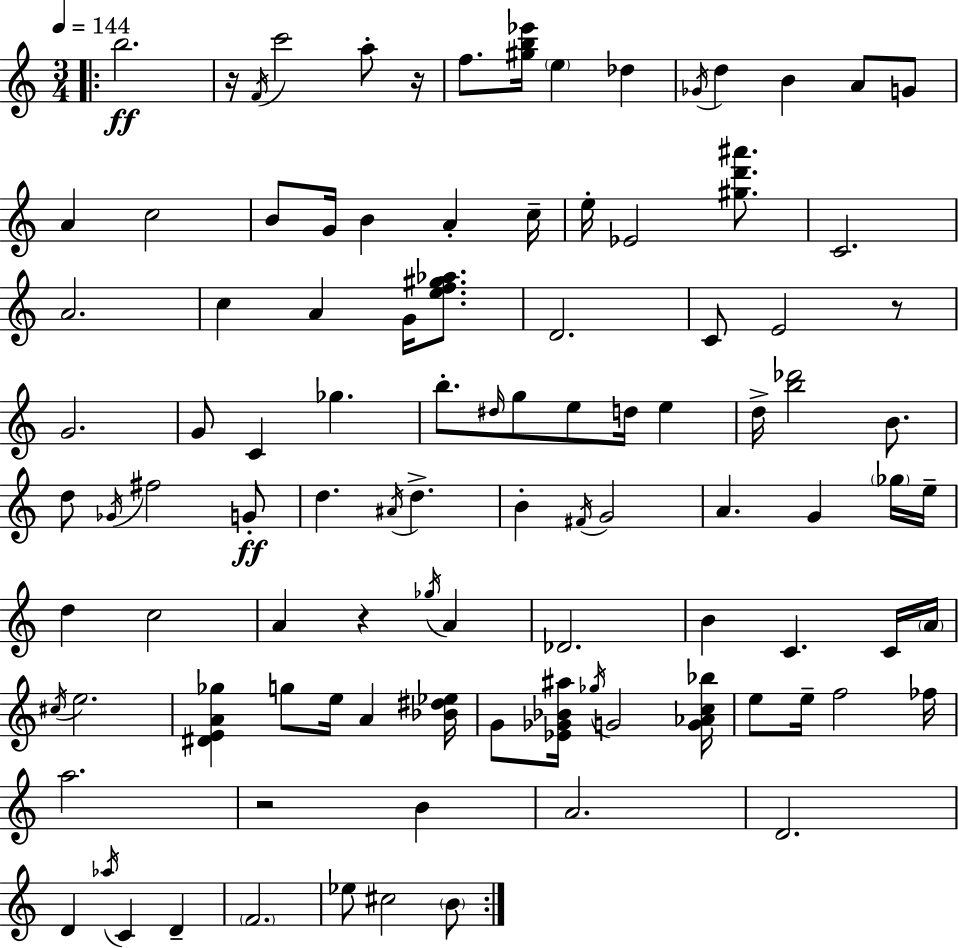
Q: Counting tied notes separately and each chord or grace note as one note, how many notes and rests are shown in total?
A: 102